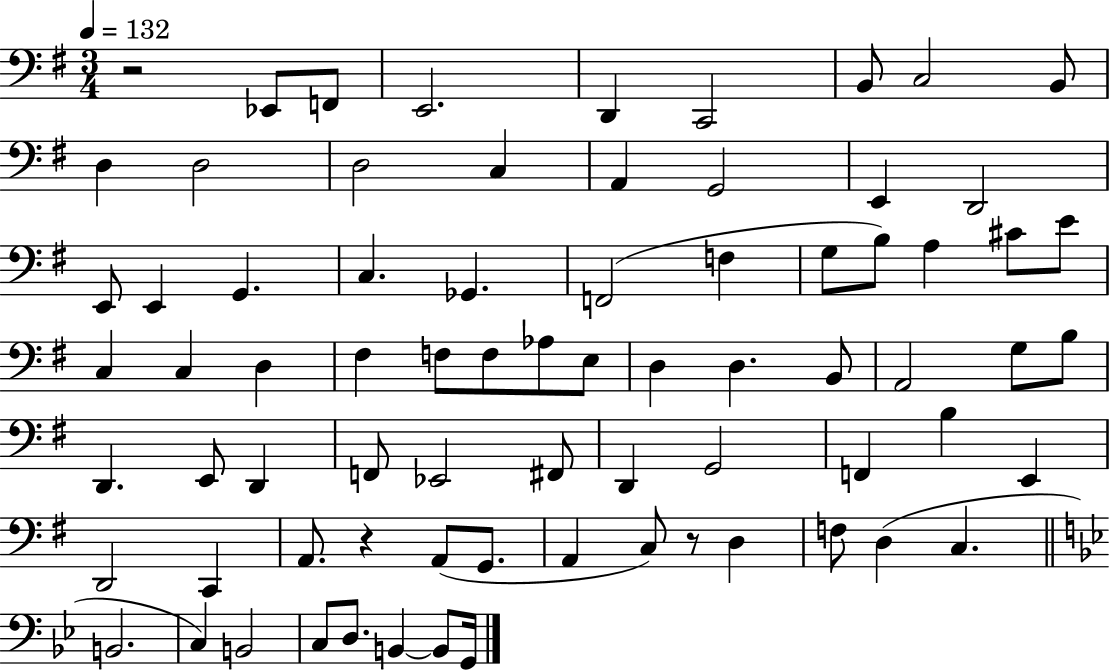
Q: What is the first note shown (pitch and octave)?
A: Eb2